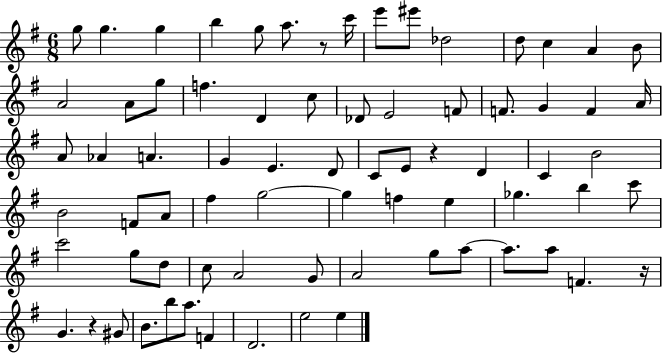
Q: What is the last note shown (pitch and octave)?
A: E5